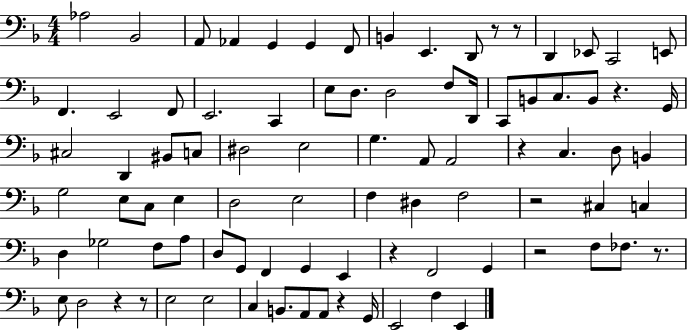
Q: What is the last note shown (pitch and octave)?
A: E2